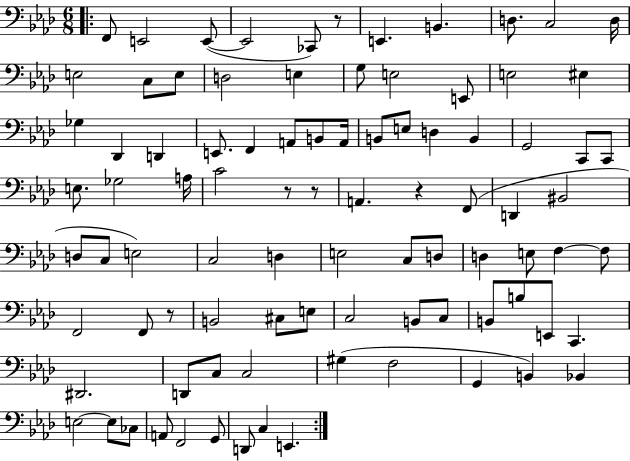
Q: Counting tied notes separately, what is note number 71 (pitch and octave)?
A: C3